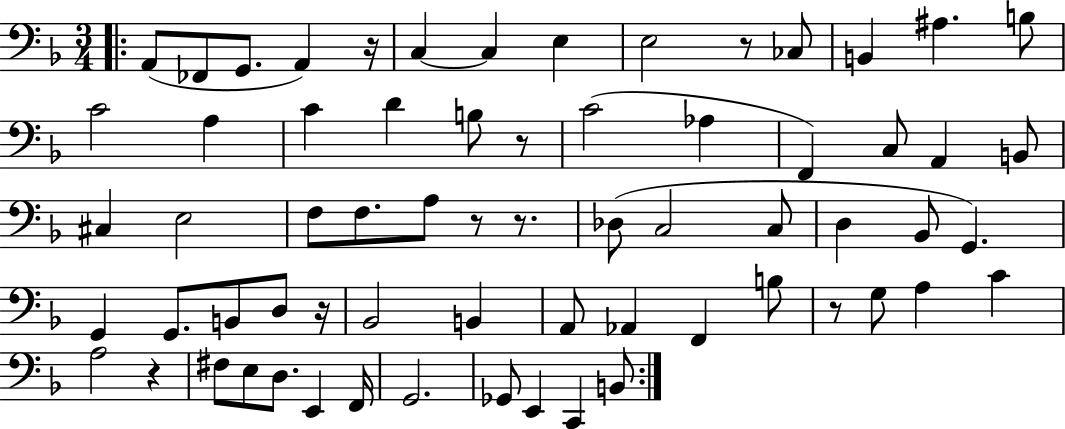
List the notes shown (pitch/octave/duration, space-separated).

A2/e Fb2/e G2/e. A2/q R/s C3/q C3/q E3/q E3/h R/e Cb3/e B2/q A#3/q. B3/e C4/h A3/q C4/q D4/q B3/e R/e C4/h Ab3/q F2/q C3/e A2/q B2/e C#3/q E3/h F3/e F3/e. A3/e R/e R/e. Db3/e C3/h C3/e D3/q Bb2/e G2/q. G2/q G2/e. B2/e D3/e R/s Bb2/h B2/q A2/e Ab2/q F2/q B3/e R/e G3/e A3/q C4/q A3/h R/q F#3/e E3/e D3/e. E2/q F2/s G2/h. Gb2/e E2/q C2/q B2/e